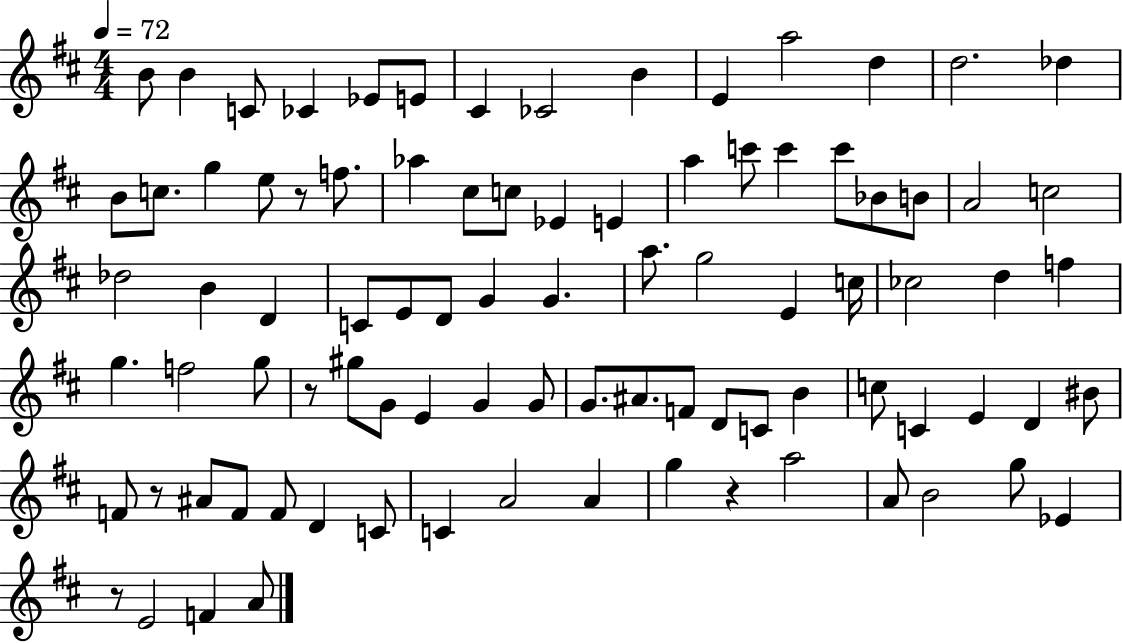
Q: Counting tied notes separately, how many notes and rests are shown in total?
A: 89